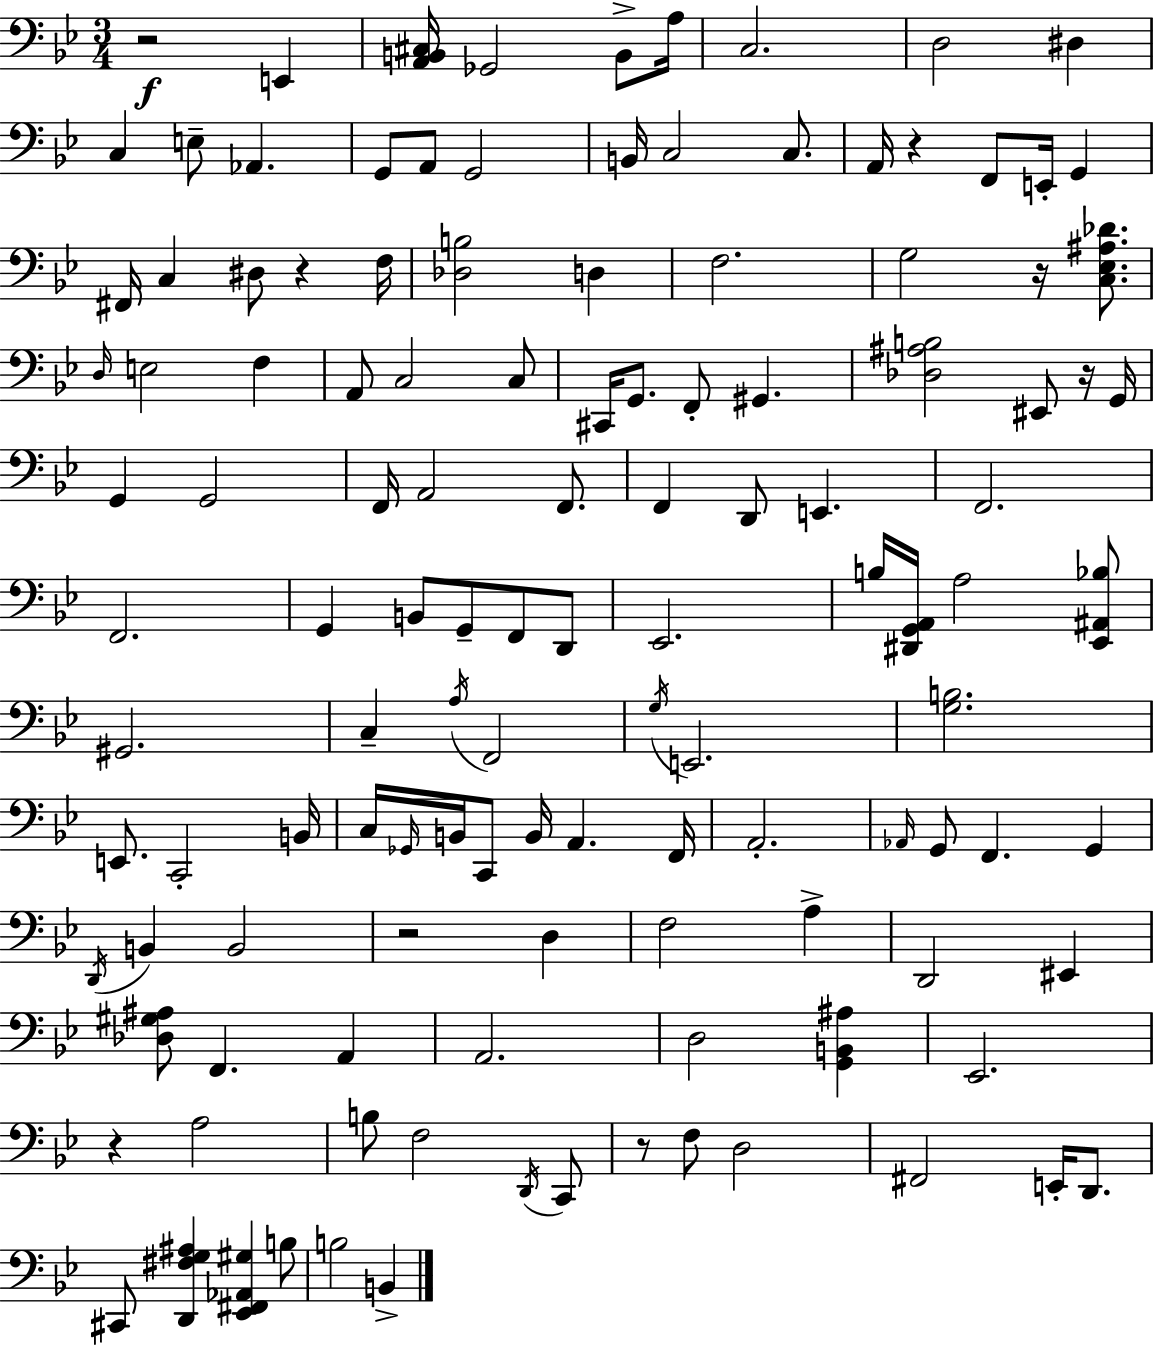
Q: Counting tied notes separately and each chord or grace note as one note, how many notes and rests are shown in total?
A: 124